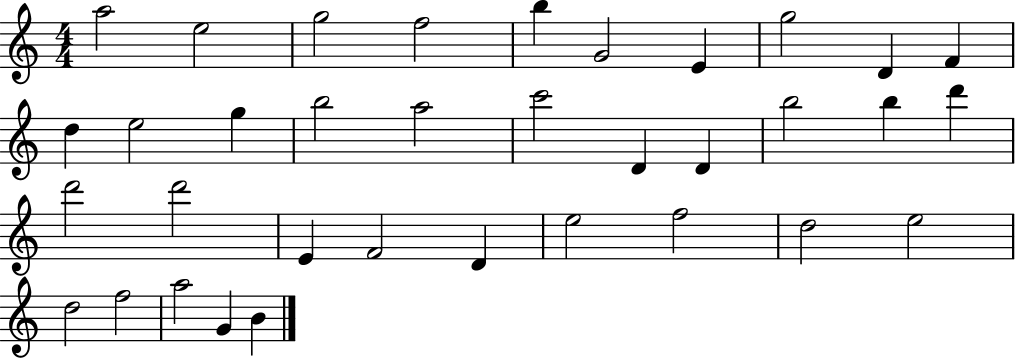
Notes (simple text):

A5/h E5/h G5/h F5/h B5/q G4/h E4/q G5/h D4/q F4/q D5/q E5/h G5/q B5/h A5/h C6/h D4/q D4/q B5/h B5/q D6/q D6/h D6/h E4/q F4/h D4/q E5/h F5/h D5/h E5/h D5/h F5/h A5/h G4/q B4/q